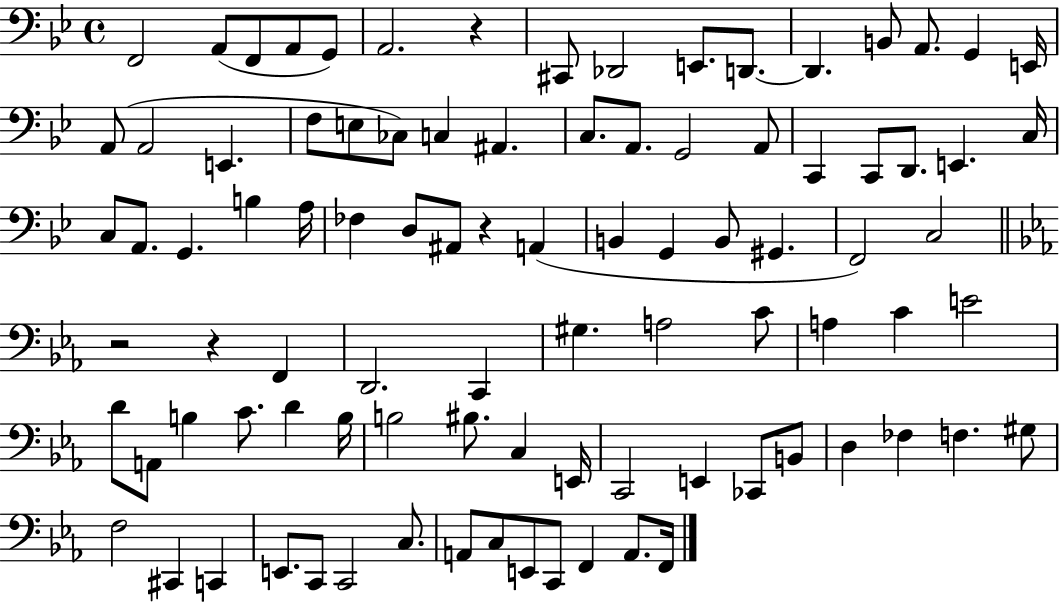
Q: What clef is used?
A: bass